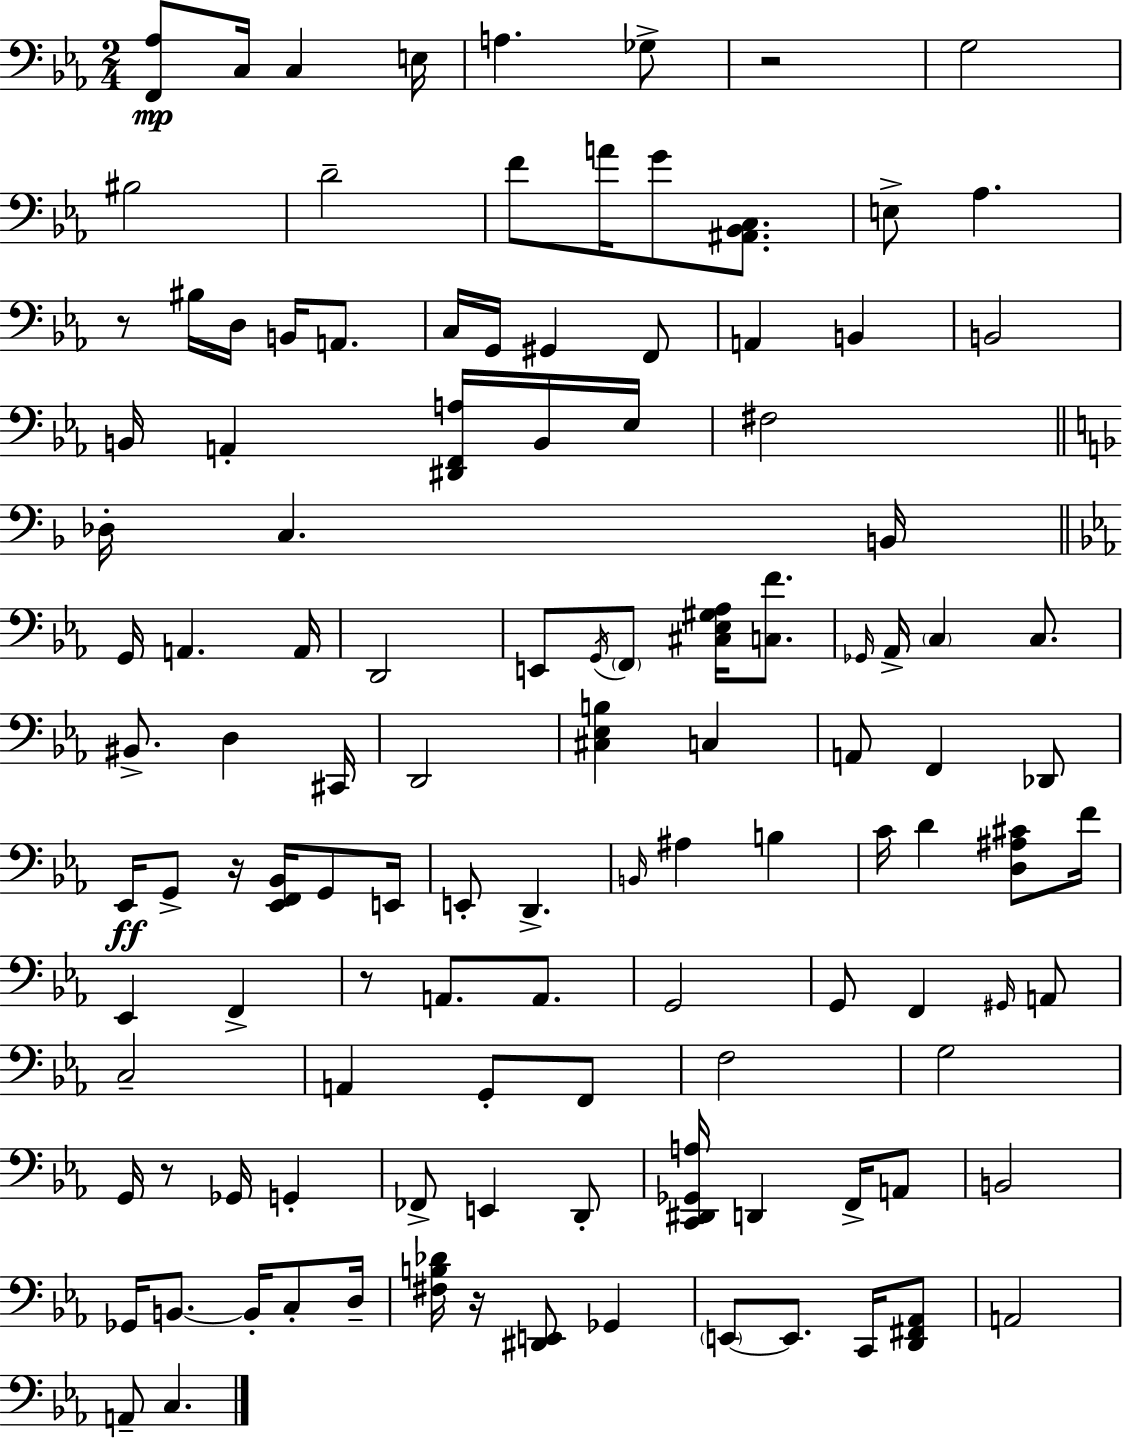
{
  \clef bass
  \numericTimeSignature
  \time 2/4
  \key c \minor
  <f, aes>8\mp c16 c4 e16 | a4. ges8-> | r2 | g2 | \break bis2 | d'2-- | f'8 a'16 g'8 <ais, bes, c>8. | e8-> aes4. | \break r8 bis16 d16 b,16 a,8. | c16 g,16 gis,4 f,8 | a,4 b,4 | b,2 | \break b,16 a,4-. <dis, f, a>16 b,16 ees16 | fis2 | \bar "||" \break \key f \major des16-. c4. b,16 | \bar "||" \break \key ees \major g,16 a,4. a,16 | d,2 | e,8 \acciaccatura { g,16 } \parenthesize f,8 <cis ees gis aes>16 <c f'>8. | \grace { ges,16 } aes,16-> \parenthesize c4 c8. | \break bis,8.-> d4 cis,16 | d,2 | <cis ees b>4 c4 | a,8 f,4 des,8 | \break ees,16\ff g,8-> r16 <ees, f, bes,>16 g,8 e,16 | e,8-. d,4.-> | \grace { b,16 } ais4 b4 | c'16 d'4 <d ais cis'>8 f'16 | \break ees,4 f,4-> | r8 a,8. a,8. | g,2 | g,8 f,4 \grace { gis,16 } a,8 | \break c2-- | a,4 g,8-. f,8 | f2 | g2 | \break g,16 r8 ges,16 g,4-. | fes,8-> e,4 d,8-. | <c, dis, ges, a>16 d,4 f,16-> a,8 | b,2 | \break ges,16 b,8.~ b,16-. c8-. d16-- | <fis b des'>16 r16 <dis, e,>8 ges,4 | \parenthesize e,8~ e,8. c,16 <d, fis, aes,>8 | a,2 | \break a,8-- c4. | \bar "|."
}